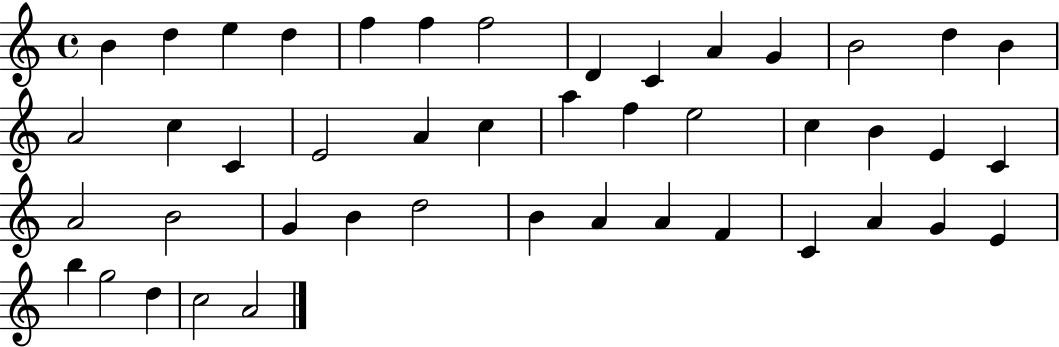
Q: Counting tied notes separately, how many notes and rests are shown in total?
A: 45